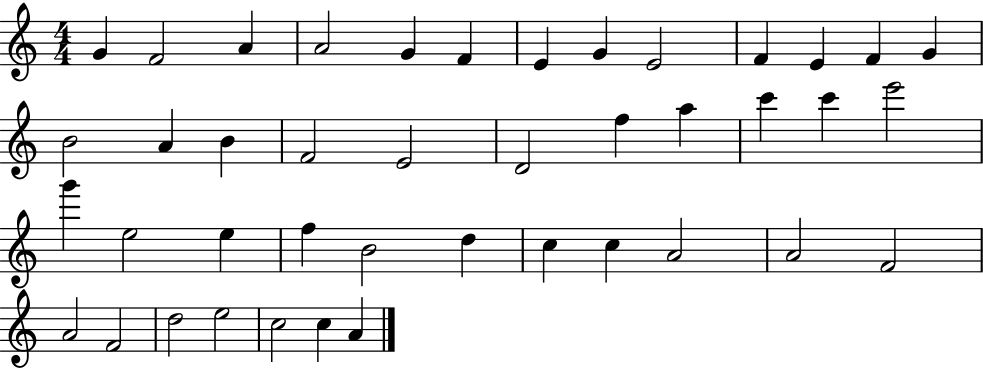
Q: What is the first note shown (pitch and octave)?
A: G4